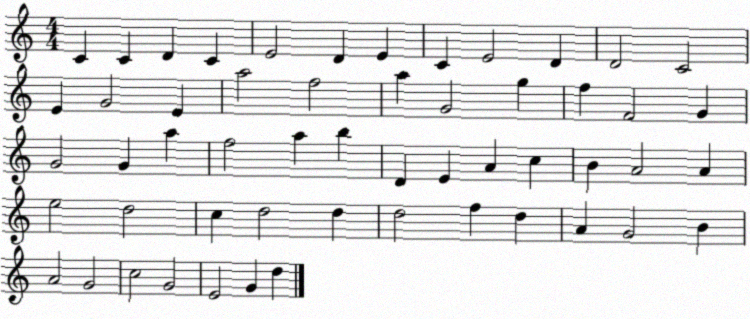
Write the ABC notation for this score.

X:1
T:
M:4/4
L:1/8
K:C
C2 C2 D2 C2 | E4 D2 E2 | C2 E4 D2 | D4 C4 |
E2 G4 E2 | a4 f4 | a2 G4 g2 | f2 F4 G2 |
G4 G2 a2 | f4 a2 b2 | D2 E2 A2 c2 | B2 A4 A2 |
e4 d4 | c2 d4 d2 | d4 f2 d2 | A2 G4 B2 |
A4 G4 | c4 G4 | E4 G2 d2 |]